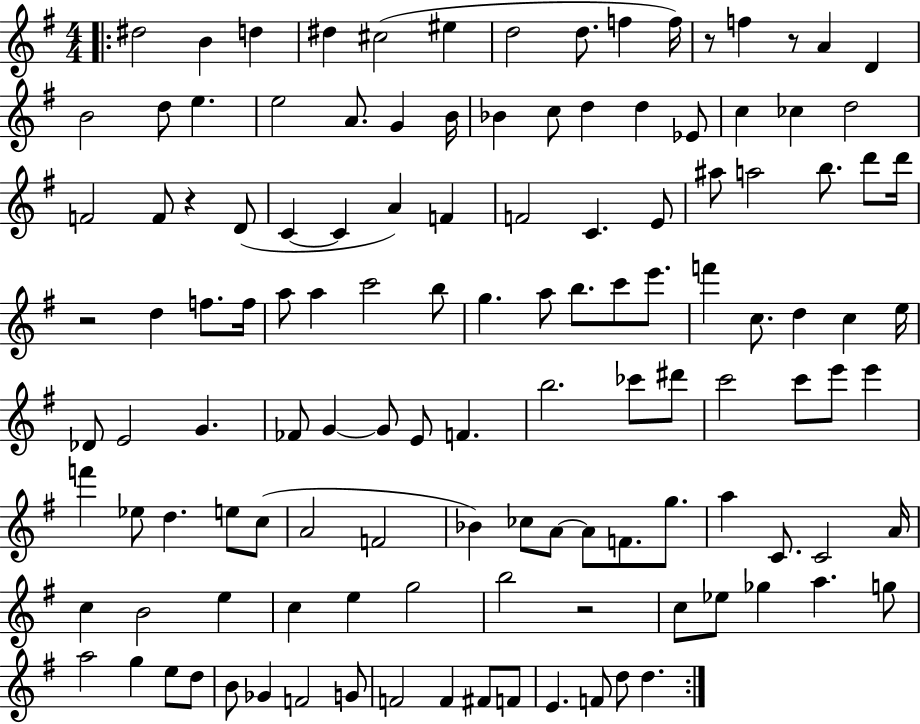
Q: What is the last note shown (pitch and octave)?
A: D5